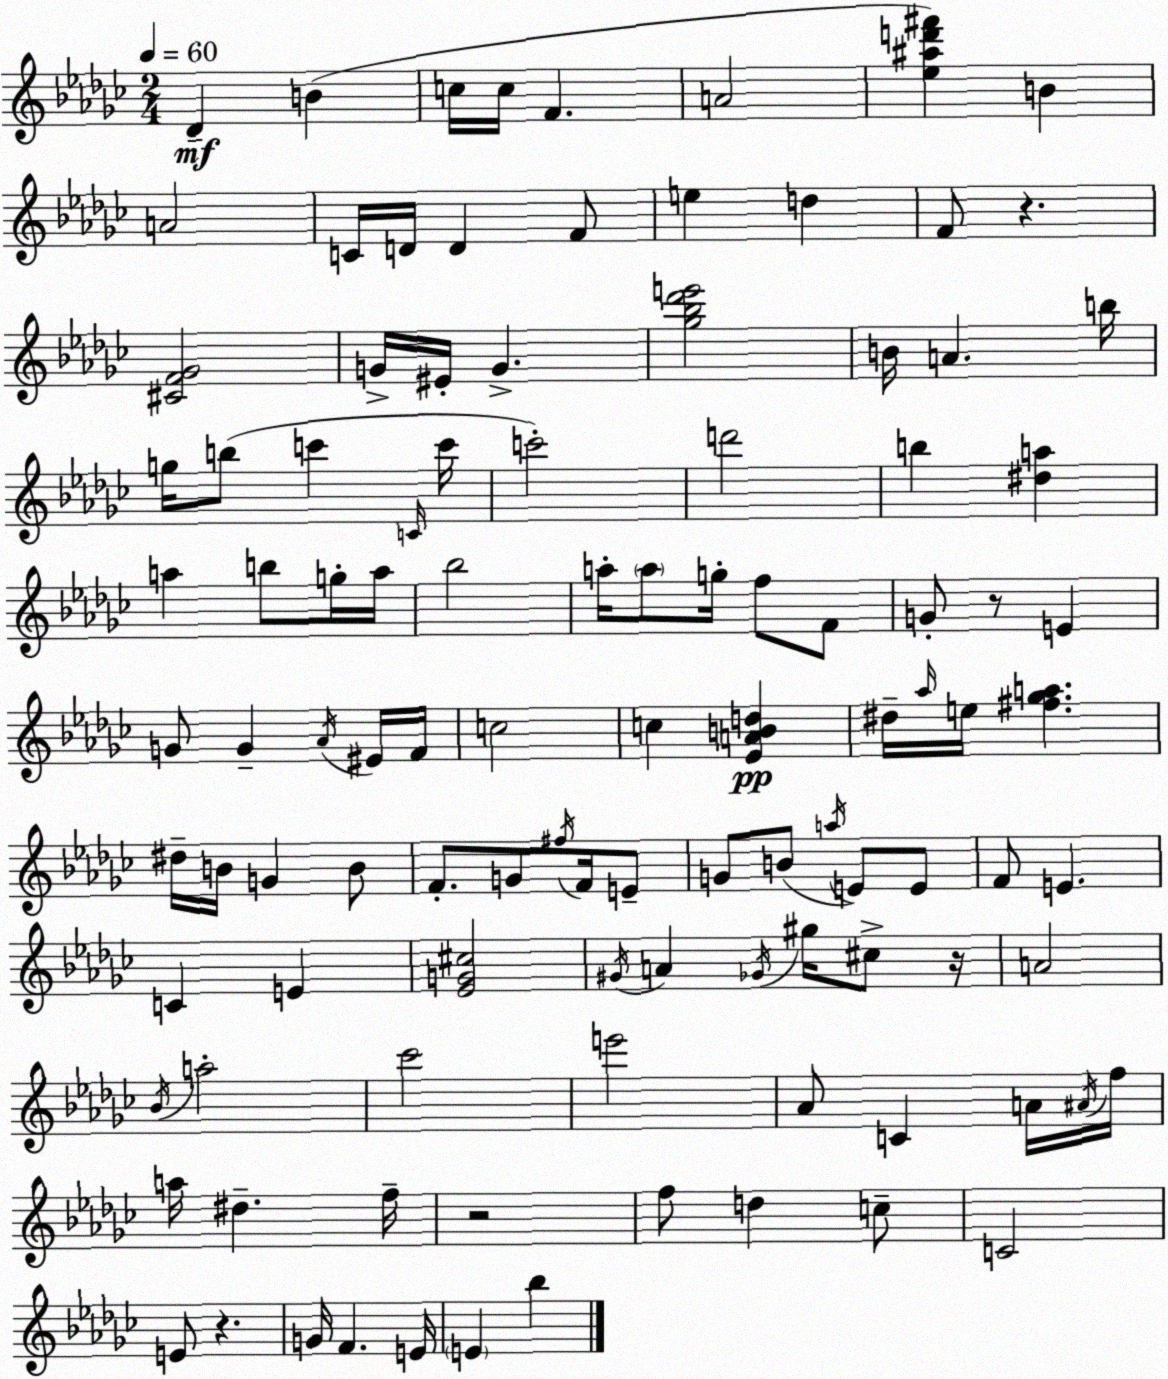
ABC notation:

X:1
T:
M:2/4
L:1/8
Q:1/4=60
K:Ebm
!mf!!tenuto!D2 (=B2 | =c/2 =c/2 F3 | =A4 | [e^a=d'^f']2) =B2 |
=A4 | =C/2 =D/2 =D2 F | =e2 =d2 | F z3 |
[^CFG]4 | !accent!=G/2 .^E/2 !accent!=G3 | [gbd'=e']4 | =B/2 =A3 =b/2 |
=g/2 (=b =c'2 {=C/2} =c'/2 | .=c'4) | =d'4 | =b2 [^d=a]2 |
=a2 =b .=g/2 =a/2 | b4 | .=a/2 =a .=g/2 f F | .=G z =E2 |
=G !tenuto!=G2 {/A/2} ^E/2 F/2 | =c4 | =c2 !pp![E=A=B=d]2 | !tenuto!^d/2 {a/2} =e/2 [^fg=a]3 |
!tenuto!^d/2 =B/2 =G2 =B | .F3/2 =G {/^f/2} =F/2 !tenuto!=E | =G (=B {/=a/2} =E) =E | F =E3 |
=C2 =E2 | [E=G^c]4 | {/^G/2} =A2 {/_G/2} ^g/2 !accent!^c z/2 | =A4 |
{/B/2} .=a4 | c'4 | =e'4 | A =C2 =A/2 {/^A/2} f/2 |
=a/2 !tenuto!^d3 !tenuto!f/2 | z4 | f =d2 !tenuto!=c | =C4 |
=E z3 | =G/2 F3 =E/2 | =E2 b2 |]